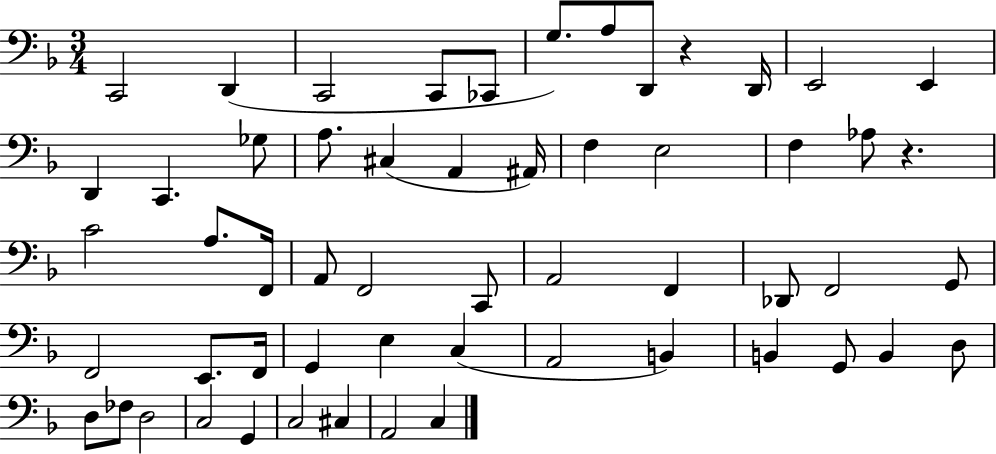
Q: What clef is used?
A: bass